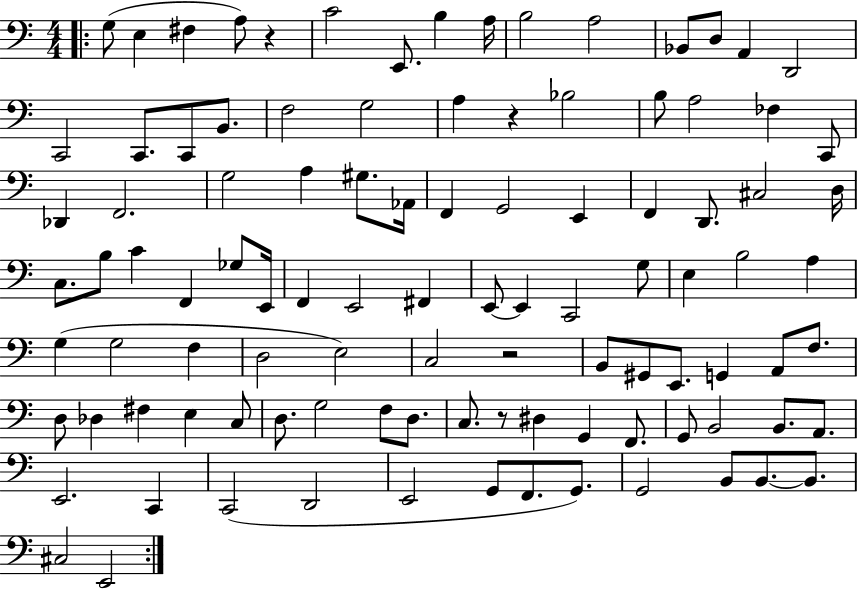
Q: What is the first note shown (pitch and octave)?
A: G3